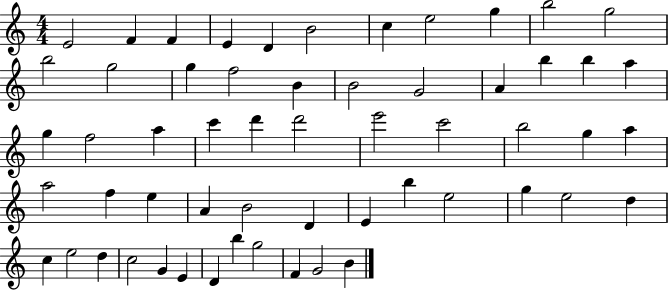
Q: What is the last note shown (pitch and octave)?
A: B4